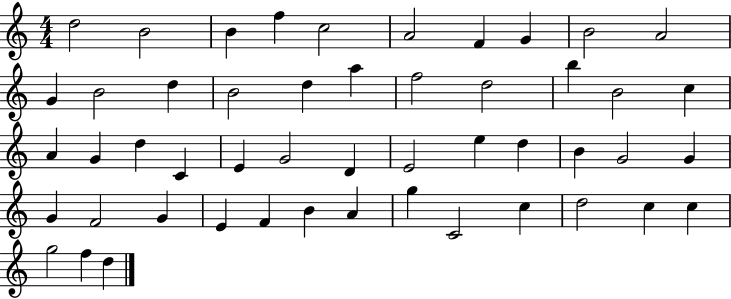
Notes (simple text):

D5/h B4/h B4/q F5/q C5/h A4/h F4/q G4/q B4/h A4/h G4/q B4/h D5/q B4/h D5/q A5/q F5/h D5/h B5/q B4/h C5/q A4/q G4/q D5/q C4/q E4/q G4/h D4/q E4/h E5/q D5/q B4/q G4/h G4/q G4/q F4/h G4/q E4/q F4/q B4/q A4/q G5/q C4/h C5/q D5/h C5/q C5/q G5/h F5/q D5/q